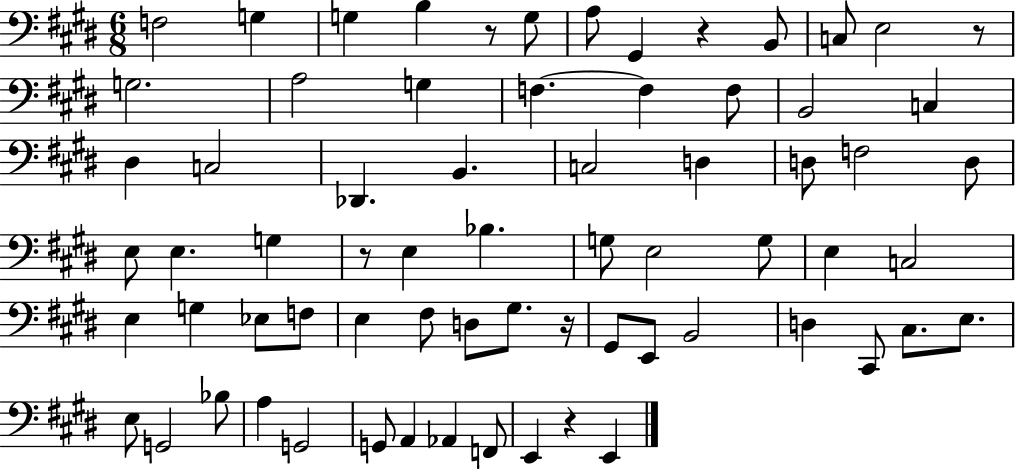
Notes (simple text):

F3/h G3/q G3/q B3/q R/e G3/e A3/e G#2/q R/q B2/e C3/e E3/h R/e G3/h. A3/h G3/q F3/q. F3/q F3/e B2/h C3/q D#3/q C3/h Db2/q. B2/q. C3/h D3/q D3/e F3/h D3/e E3/e E3/q. G3/q R/e E3/q Bb3/q. G3/e E3/h G3/e E3/q C3/h E3/q G3/q Eb3/e F3/e E3/q F#3/e D3/e G#3/e. R/s G#2/e E2/e B2/h D3/q C#2/e C#3/e. E3/e. E3/e G2/h Bb3/e A3/q G2/h G2/e A2/q Ab2/q F2/e E2/q R/q E2/q